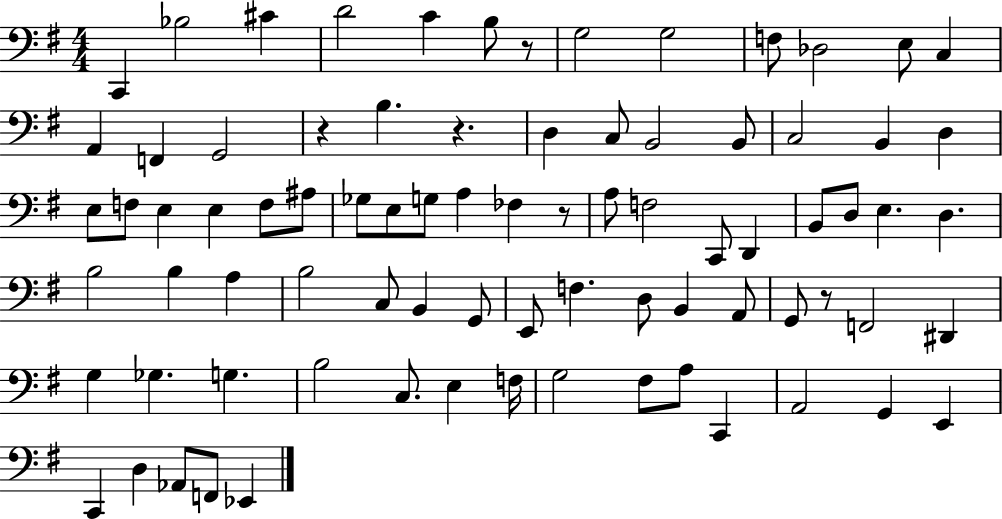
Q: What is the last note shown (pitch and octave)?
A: Eb2